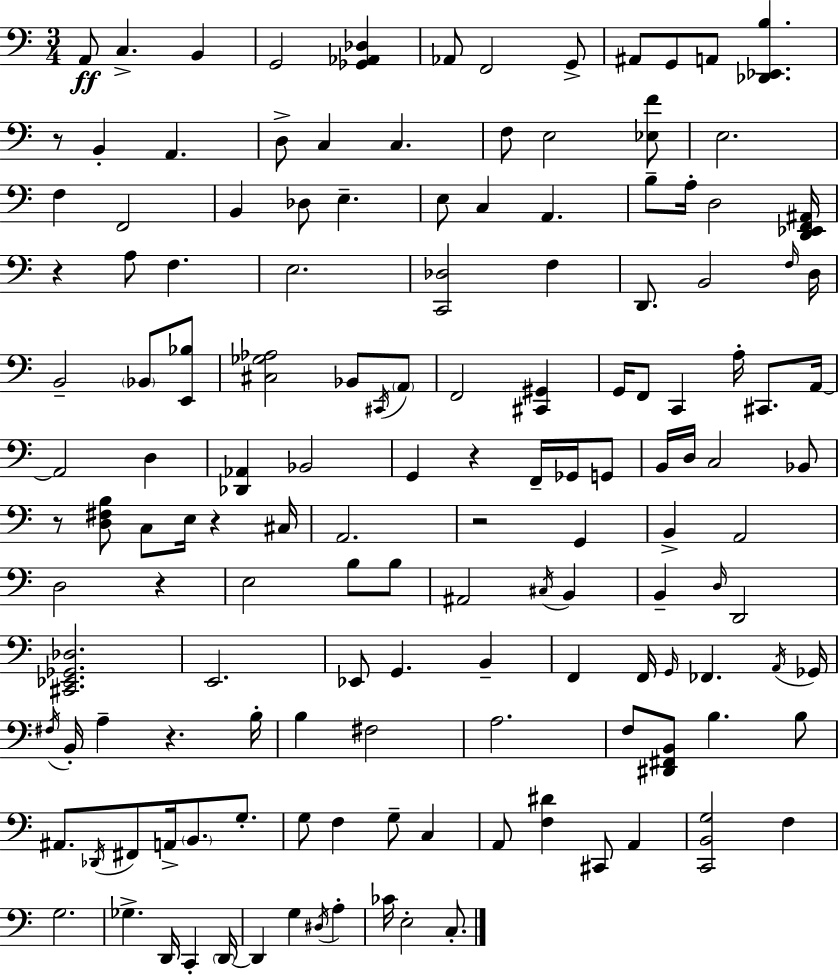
X:1
T:
M:3/4
L:1/8
K:C clef=bass
!ff!A,, !accent!C,3 B,,2 | G,,4 [_G,,_A,,_D,]2 | _A,, F,,4 !accent!G,, | ^A,, G,, =A,, [_D,,_E,,B,]3 |
z .B,,2 A,,3 | !accent!D, C,2 C,3 | F, E,4 [_E,F] | E,6 |
F,2 F,,4 | B,,2 _D, !tenuto!E,3 | E, C,2 A,,3 | !tenuto!B, .A,/2 D,4 [D,,_E,,F,,^A,,]/2 |
z2 A, F,3 | E,6 | [C,,_D,]4 F,2 | D,,3/2 B,,4 {F,/2} D,/2 |
!tenuto!B,,4 _B,, [E,,_B,] | [^C,_G,_A,]4 _B,, {/^C,,/2} =A,, | F,,4 [^C,,^G,,]2 | G,,/2 F,, C,,2 .A,/2 ^C,,3/2 A,,/2- |
A,,4 D,2 | [_D,,_A,,]2 _B,,4 | G,,2 z2 !tenuto!F,,/2 _G,,/2 =G,, | B,,/2 D,/2 C,4 _B,, |
z [D,^F,B,] C, E,/2 z2 ^C,/2 | A,,6 | z4 G,,2 | !accent!B,,2 A,,4 |
D,4 z2 | E,4 B, B, | ^A,,4 {/^C,/2} B,,2 | !tenuto!B,,2 {D,/2} D,,4 |
[^C,,_E,,_G,,_D,]6 | E,,6 | _E,, G,,3 !tenuto!B,,2 | F,,2 F,,/2 {G,,/2} _F,,3 {/A,,/2} _G,,/2 |
{/^F,/2} .B,,/2 !tenuto!A,2 z3 .B,/2 | B,2 ^F,4 | A,6 | F, [^D,,^F,,B,,] B,3 B, |
^A,,3/2 {/_D,,/2} ^F,, !accent!=A,,/2 B,,3/2 .G,3/2 | G, F,2 !tenuto!G, C,2 | A,, [F,^D]2 ^C,, A,,2 | [C,,B,,G,]4 F,2 |
G,6 | !accent!_G,3 D,,/2 .C,,2 D,,/2- | D,,2 G,2 {/^D,/2} .A,2 | _C/2 .E,4 .=C,3/2 |]